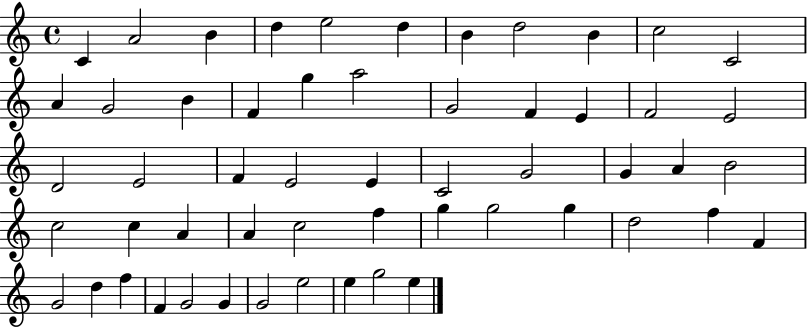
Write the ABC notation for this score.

X:1
T:
M:C
L:1/8
K:C
C2 A4 B2 | d2 e4 d2 | B2 d4 B2 | c4 C4 |
A2 G4 B2 | F2 g2 a4 | G4 F2 E2 | F4 E4 |
D4 E4 | F2 E4 E2 | C4 G4 | G2 A2 B4 |
c4 c2 A2 | A2 c4 f2 | g2 g4 g2 | d4 f2 F2 |
G4 d2 f2 | F2 G4 G2 | G4 e4 | e2 g4 e2 |]